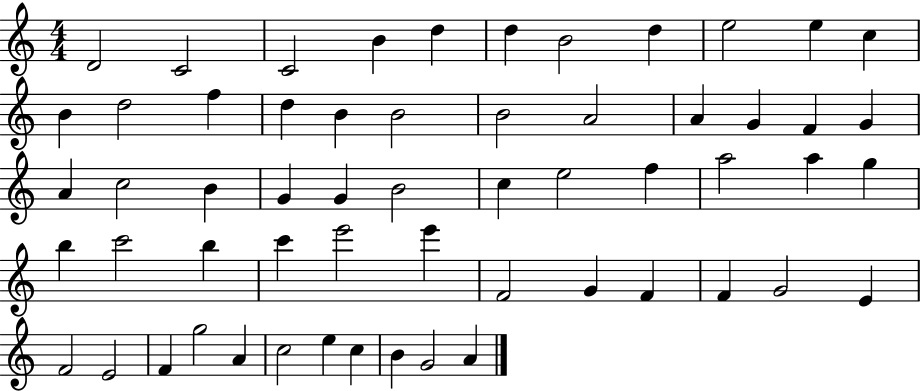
{
  \clef treble
  \numericTimeSignature
  \time 4/4
  \key c \major
  d'2 c'2 | c'2 b'4 d''4 | d''4 b'2 d''4 | e''2 e''4 c''4 | \break b'4 d''2 f''4 | d''4 b'4 b'2 | b'2 a'2 | a'4 g'4 f'4 g'4 | \break a'4 c''2 b'4 | g'4 g'4 b'2 | c''4 e''2 f''4 | a''2 a''4 g''4 | \break b''4 c'''2 b''4 | c'''4 e'''2 e'''4 | f'2 g'4 f'4 | f'4 g'2 e'4 | \break f'2 e'2 | f'4 g''2 a'4 | c''2 e''4 c''4 | b'4 g'2 a'4 | \break \bar "|."
}